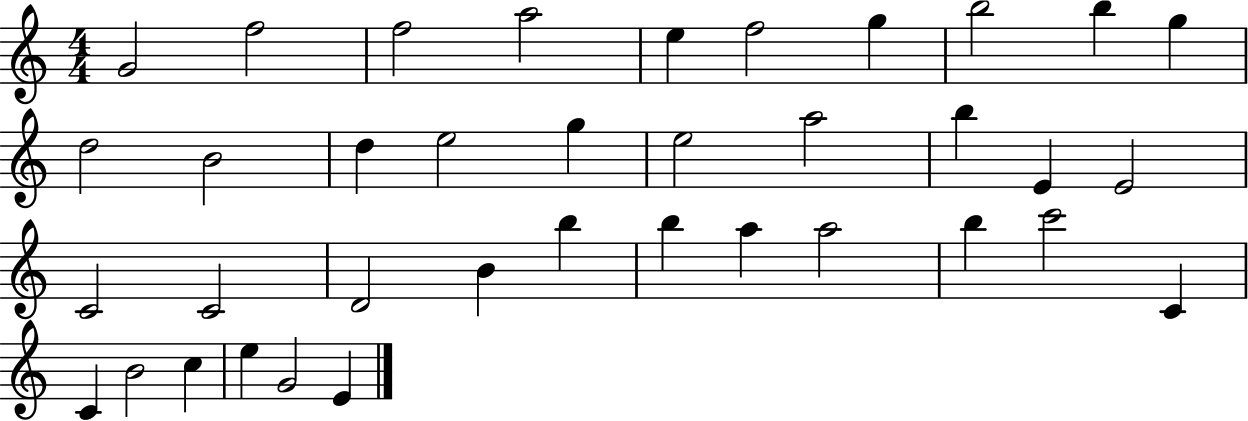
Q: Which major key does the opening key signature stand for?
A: C major